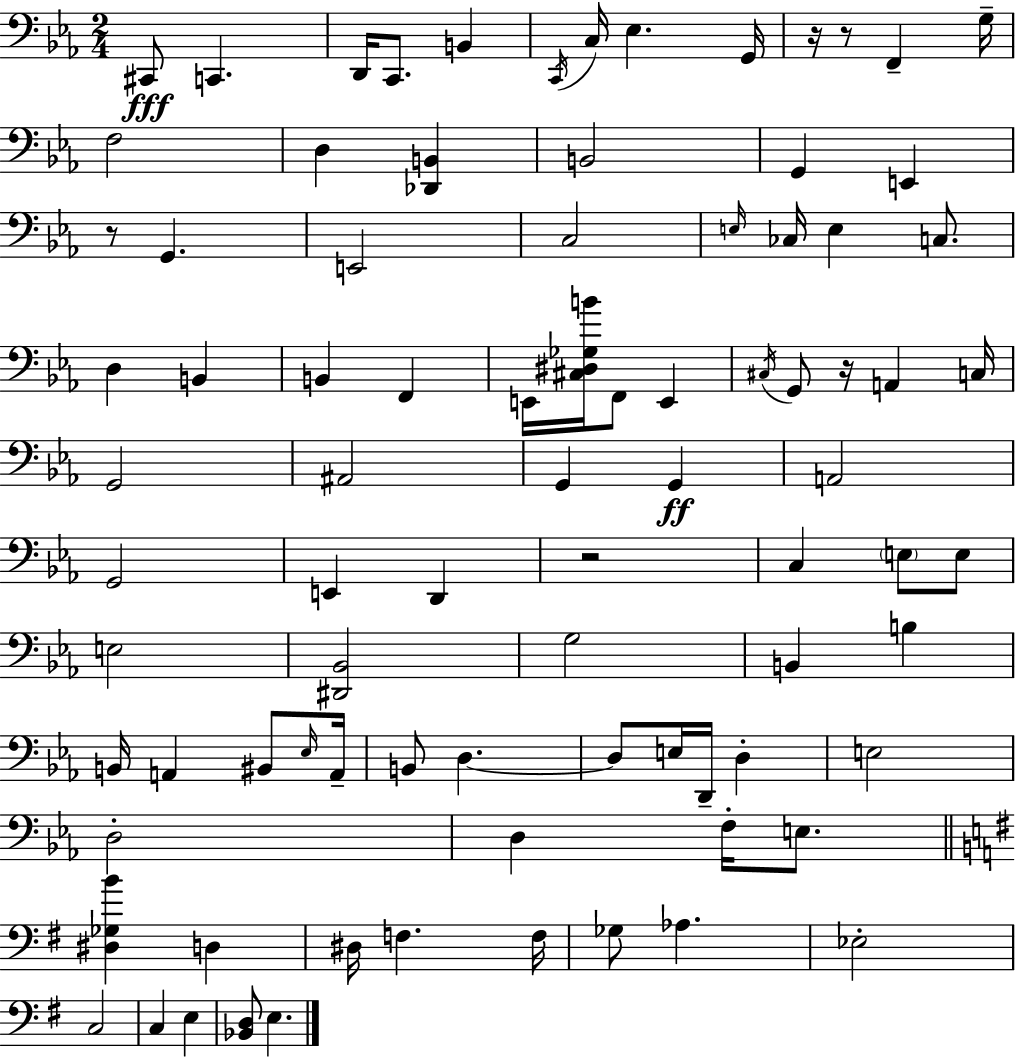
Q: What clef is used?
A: bass